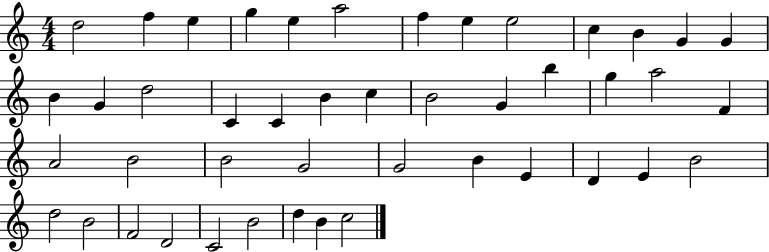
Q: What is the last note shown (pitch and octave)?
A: C5